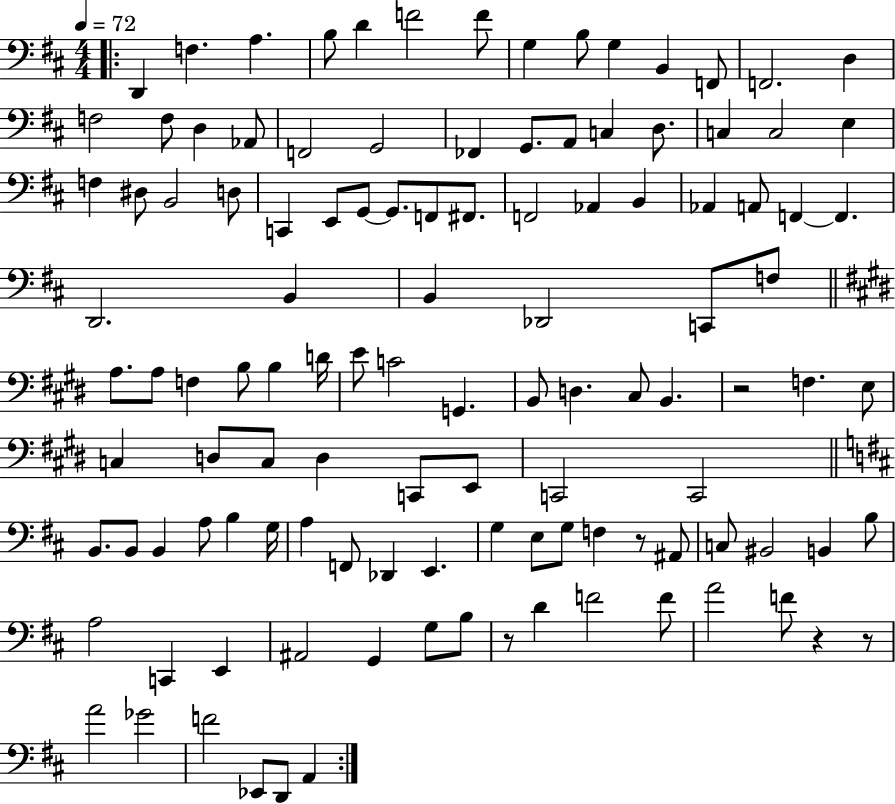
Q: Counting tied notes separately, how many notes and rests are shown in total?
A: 116